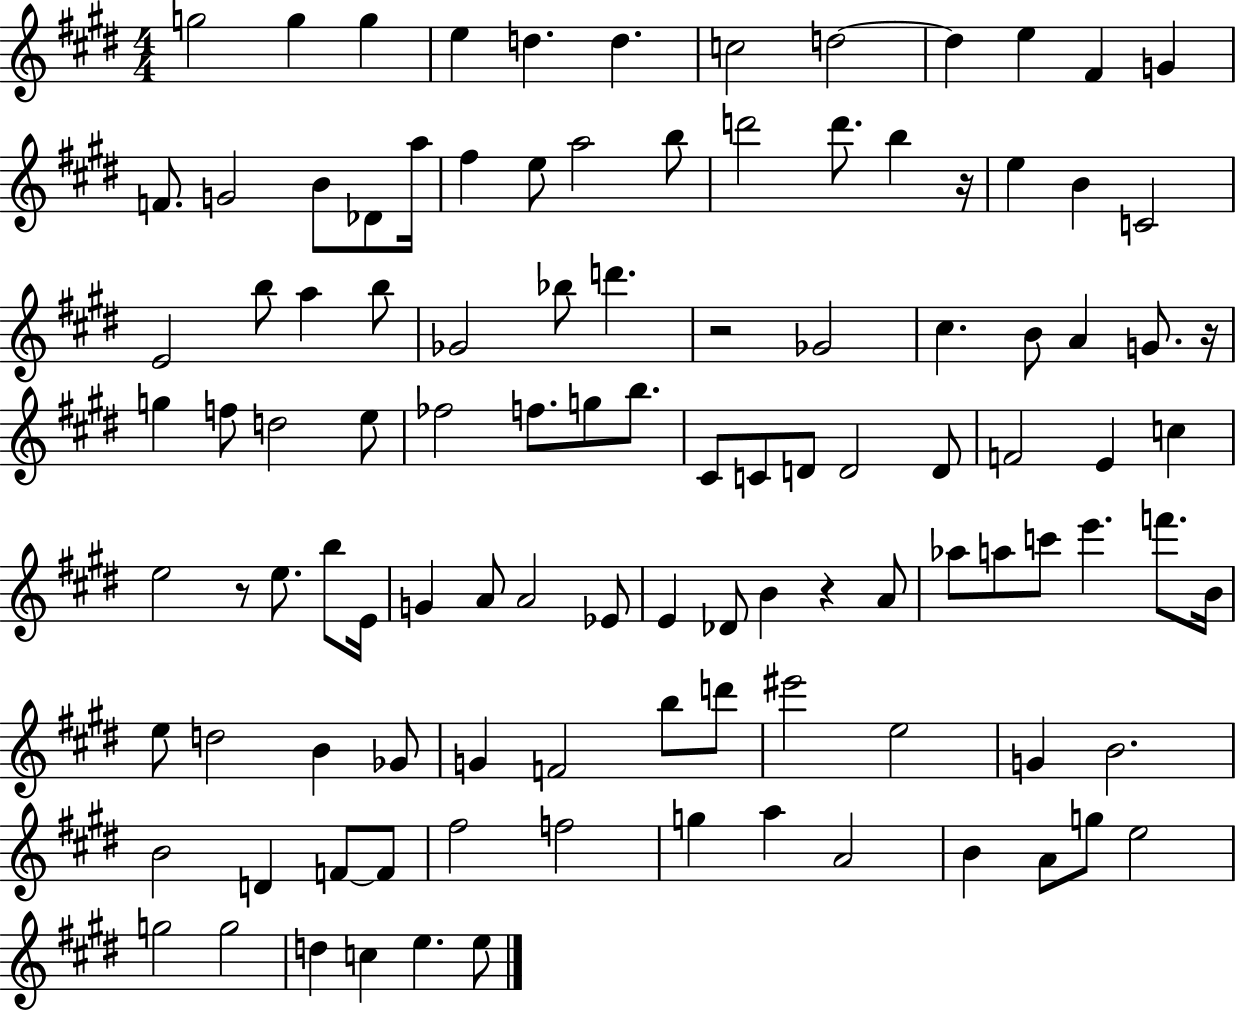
X:1
T:
M:4/4
L:1/8
K:E
=g4 =g2 =g2 | e2 =d3 =d3 | =c4 =d4- | =d2 e2 F2 =G2 |
=F3/2 =G4 B _D a/2 | f2 e a4 b | =d'4 =d'3/2 b2 z/2 | e2 B2 =C4 |
E4 b a2 b | _G4 _b =d'3 | z4 _G4 | c3 B A2 =G3/2 z/2 |
=g2 =f =d4 e | _f4 =f3/2 =g b3/2 | C =C =D =D4 =D | =F4 E2 =c2 |
e4 z e3/2 b E/2 | =G2 A A4 _E | E2 _D B2 z2 A | _a =a =c' e'3 =f'3/2 B/2 |
e =d4 B2 _G | =G2 =F4 b =d' | ^e'4 =e4 | =G2 B6 |
B4 =D2 =F- =F | f4 =f4 | =g2 a2 A4 | B2 A =g e4 |
=g4 =g4 | =d2 =c2 e3 e |]